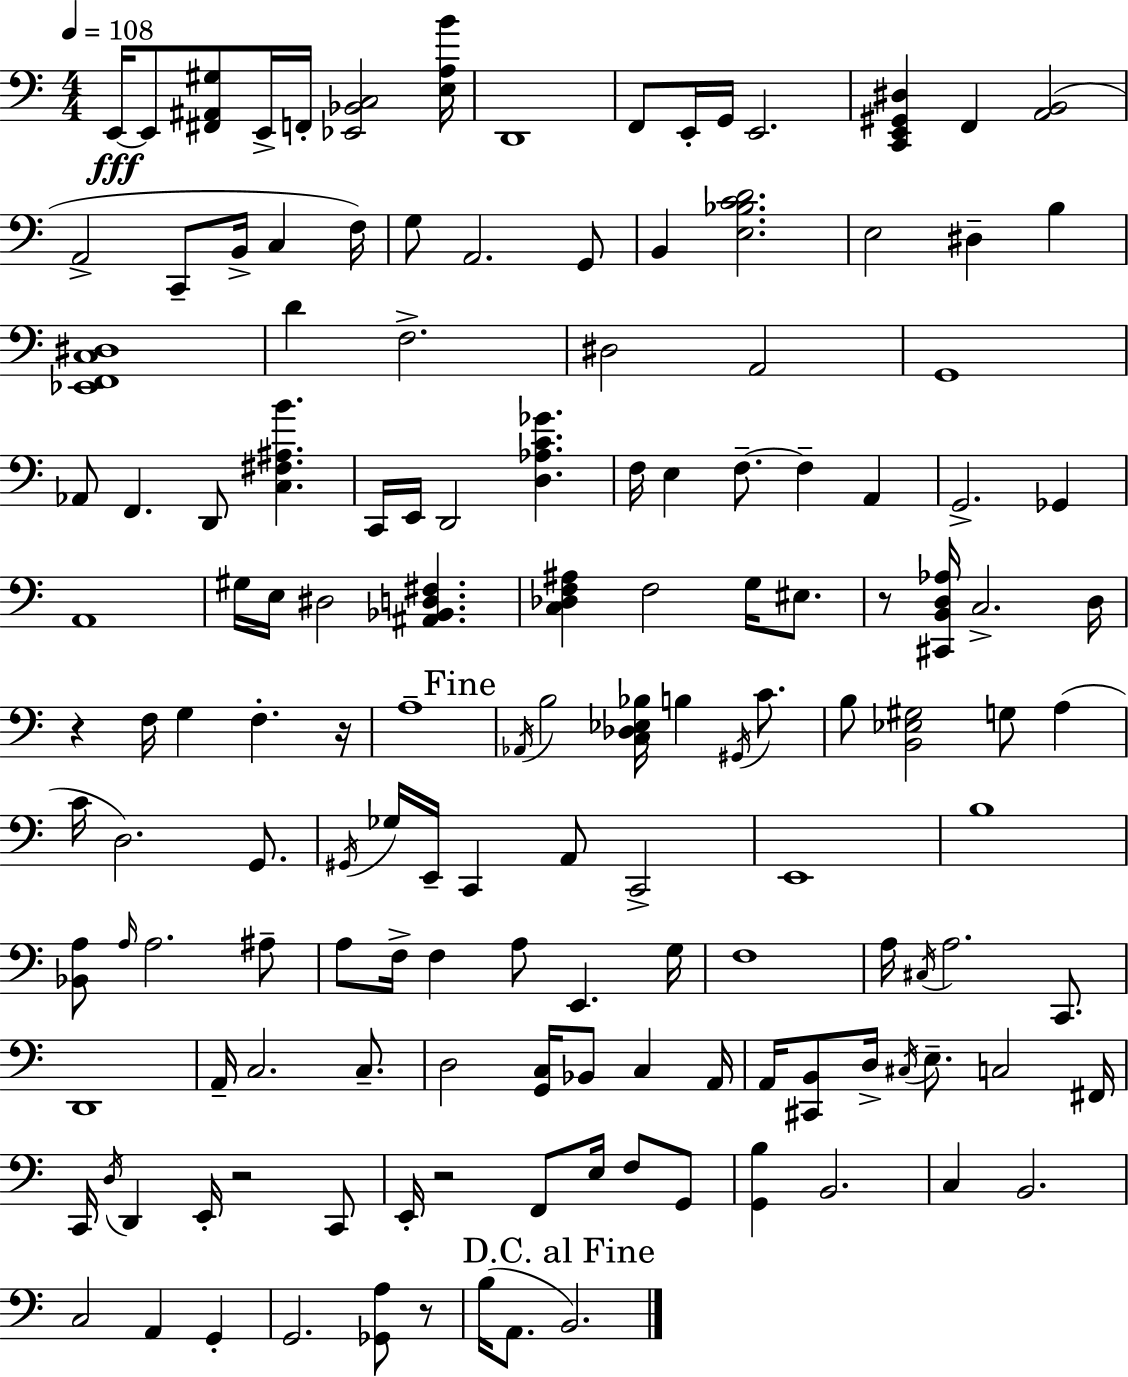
{
  \clef bass
  \numericTimeSignature
  \time 4/4
  \key c \major
  \tempo 4 = 108
  e,16~\fff e,8 <fis, ais, gis>8 e,16-> f,16-. <ees, bes, c>2 <e a b'>16 | d,1 | f,8 e,16-. g,16 e,2. | <c, e, gis, dis>4 f,4 <a, b,>2( | \break a,2-> c,8-- b,16-> c4 f16) | g8 a,2. g,8 | b,4 <e bes c' d'>2. | e2 dis4-- b4 | \break <ees, f, c dis>1 | d'4 f2.-> | dis2 a,2 | g,1 | \break aes,8 f,4. d,8 <c fis ais b'>4. | c,16 e,16 d,2 <d aes c' ges'>4. | f16 e4 f8.--~ f4-- a,4 | g,2.-> ges,4 | \break a,1 | gis16 e16 dis2 <ais, bes, d fis>4. | <c des f ais>4 f2 g16 eis8. | r8 <cis, b, d aes>16 c2.-> d16 | \break r4 f16 g4 f4.-. r16 | a1-- | \once \override Score.RehearsalMark.break-visibility = #begin-of-line-invisible \once \override Score.RehearsalMark.self-alignment-X = #RIGHT \mark "Fine" \acciaccatura { aes,16 } b2 <c des ees bes>16 b4 \acciaccatura { gis,16 } c'8. | b8 <b, ees gis>2 g8 a4( | \break c'16 d2.) g,8. | \acciaccatura { gis,16 } ges16 e,16-- c,4 a,8 c,2-> | e,1 | b1 | \break <bes, a>8 \grace { a16 } a2. ais8-- | a8 f16-> f4 a8 e,4. g16 | f1 | a16 \acciaccatura { cis16 } a2. c,8. | \break d,1 | a,16-- c2. c8.-- | d2 <g, c>16 bes,8 c4 a,16 | a,16 <cis, b,>8 d16-> \acciaccatura { cis16 } e8.-- c2 fis,16 | \break c,16 \acciaccatura { d16 } d,4 e,16-. r2 c,8 | e,16-. r2 f,8 e16 f8 g,8 | <g, b>4 b,2. | c4 b,2. | \break c2 a,4 g,4-. | g,2. <ges, a>8 r8 | b16( a,8. b,2.) | \once \override Score.RehearsalMark.break-visibility = #begin-of-line-invisible \once \override Score.RehearsalMark.self-alignment-X = #RIGHT \mark "D.C. al Fine" \bar "|."
}